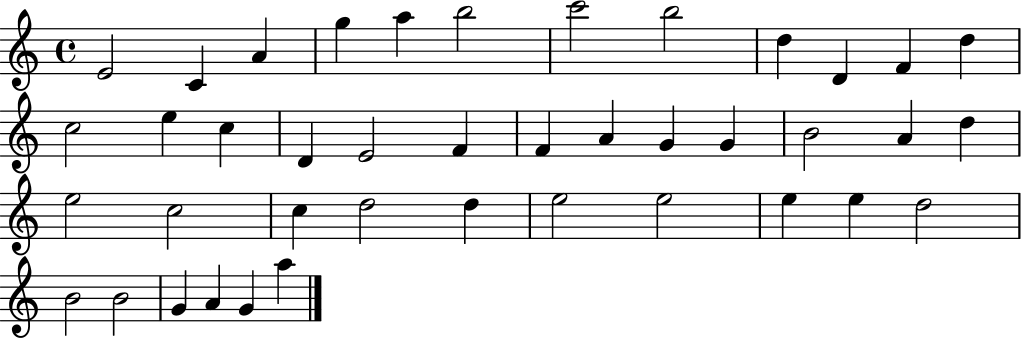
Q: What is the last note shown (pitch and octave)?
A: A5